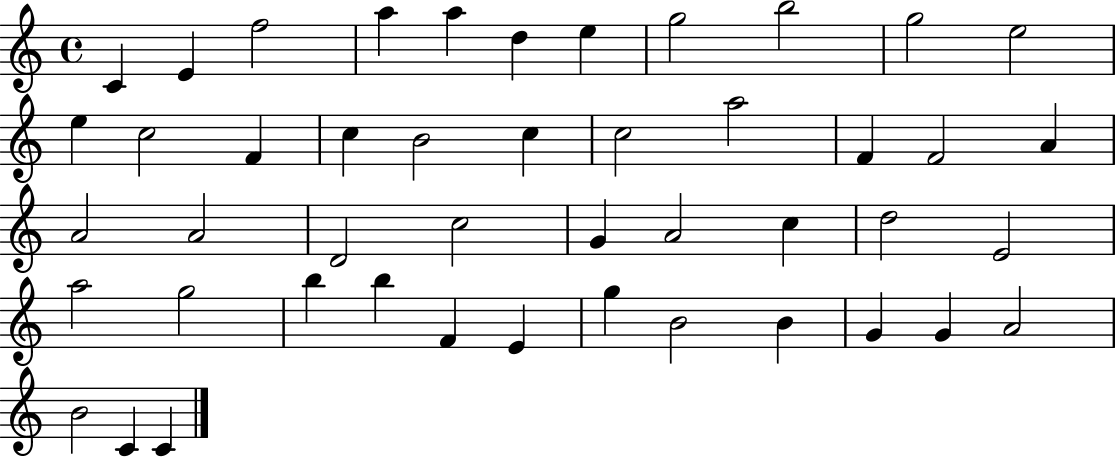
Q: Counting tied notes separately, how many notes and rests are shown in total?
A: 46